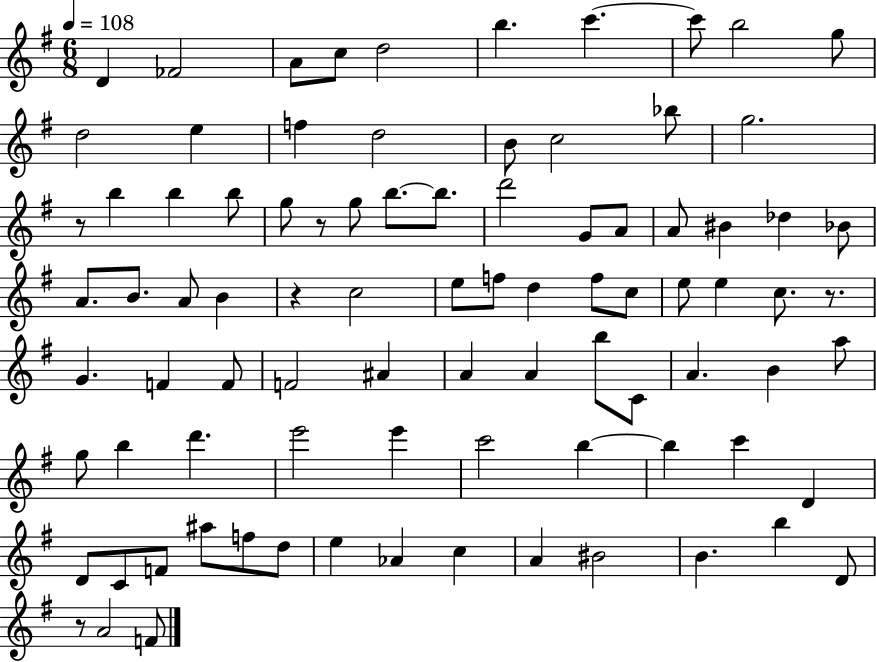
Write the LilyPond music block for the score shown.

{
  \clef treble
  \numericTimeSignature
  \time 6/8
  \key g \major
  \tempo 4 = 108
  d'4 fes'2 | a'8 c''8 d''2 | b''4. c'''4.~ | c'''8 b''2 g''8 | \break d''2 e''4 | f''4 d''2 | b'8 c''2 bes''8 | g''2. | \break r8 b''4 b''4 b''8 | g''8 r8 g''8 b''8.~ b''8. | d'''2 g'8 a'8 | a'8 bis'4 des''4 bes'8 | \break a'8. b'8. a'8 b'4 | r4 c''2 | e''8 f''8 d''4 f''8 c''8 | e''8 e''4 c''8. r8. | \break g'4. f'4 f'8 | f'2 ais'4 | a'4 a'4 b''8 c'8 | a'4. b'4 a''8 | \break g''8 b''4 d'''4. | e'''2 e'''4 | c'''2 b''4~ | b''4 c'''4 d'4 | \break d'8 c'8 f'8 ais''8 f''8 d''8 | e''4 aes'4 c''4 | a'4 bis'2 | b'4. b''4 d'8 | \break r8 a'2 f'8 | \bar "|."
}